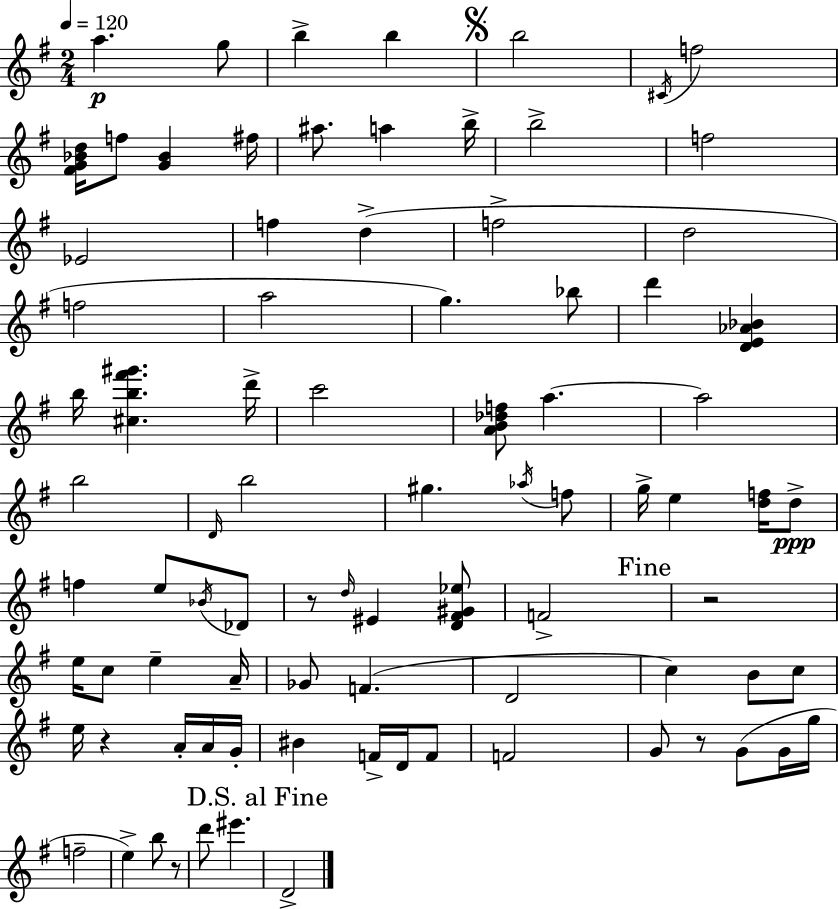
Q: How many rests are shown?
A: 5